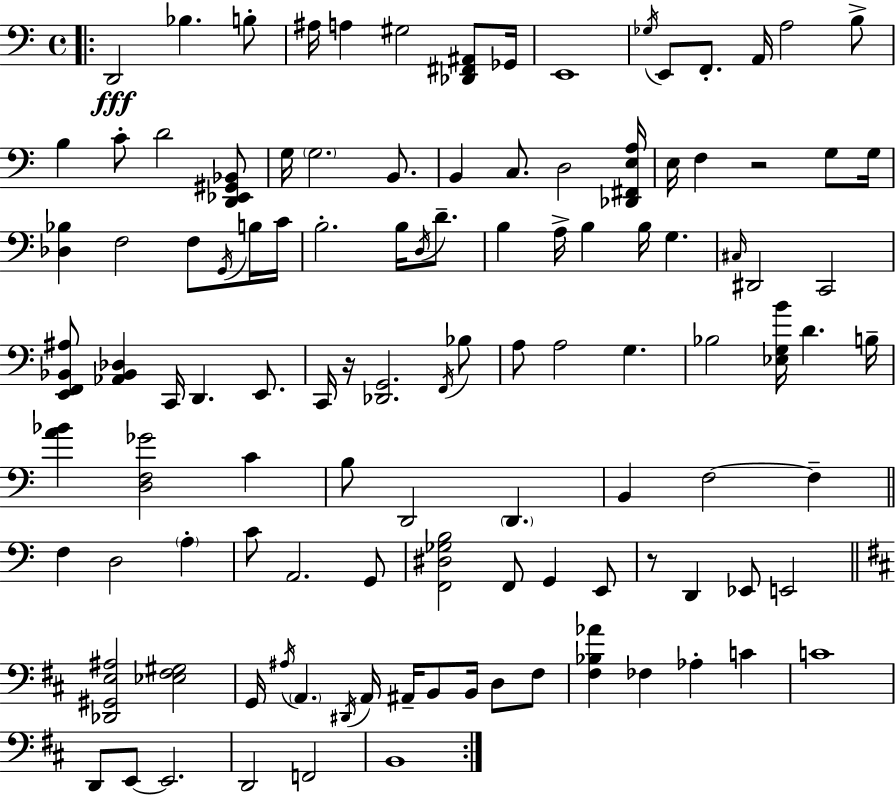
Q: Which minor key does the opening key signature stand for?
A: A minor